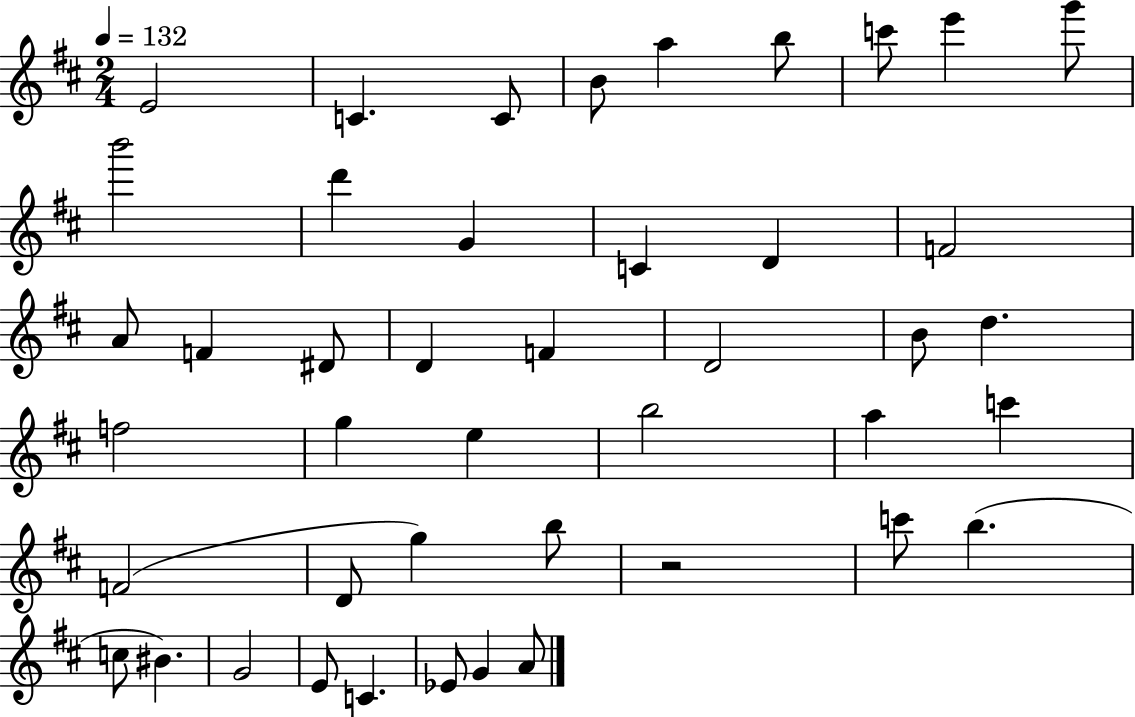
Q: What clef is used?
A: treble